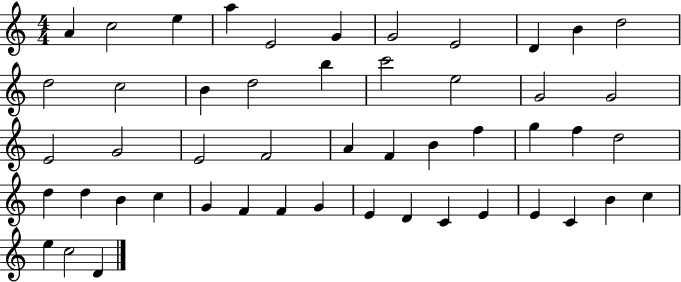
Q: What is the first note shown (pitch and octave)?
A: A4